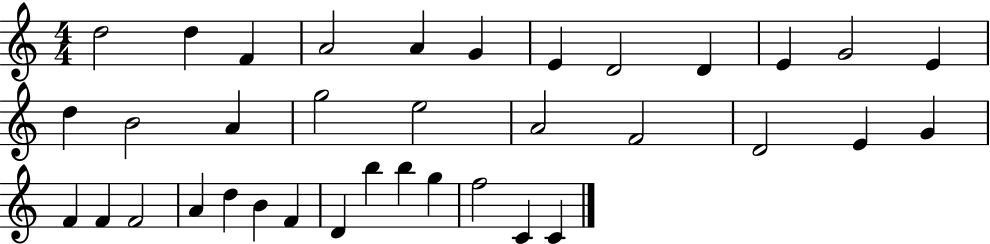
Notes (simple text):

D5/h D5/q F4/q A4/h A4/q G4/q E4/q D4/h D4/q E4/q G4/h E4/q D5/q B4/h A4/q G5/h E5/h A4/h F4/h D4/h E4/q G4/q F4/q F4/q F4/h A4/q D5/q B4/q F4/q D4/q B5/q B5/q G5/q F5/h C4/q C4/q